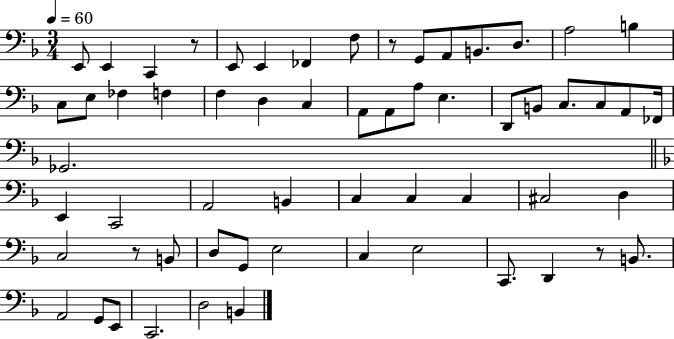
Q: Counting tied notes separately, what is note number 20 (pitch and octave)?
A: C3